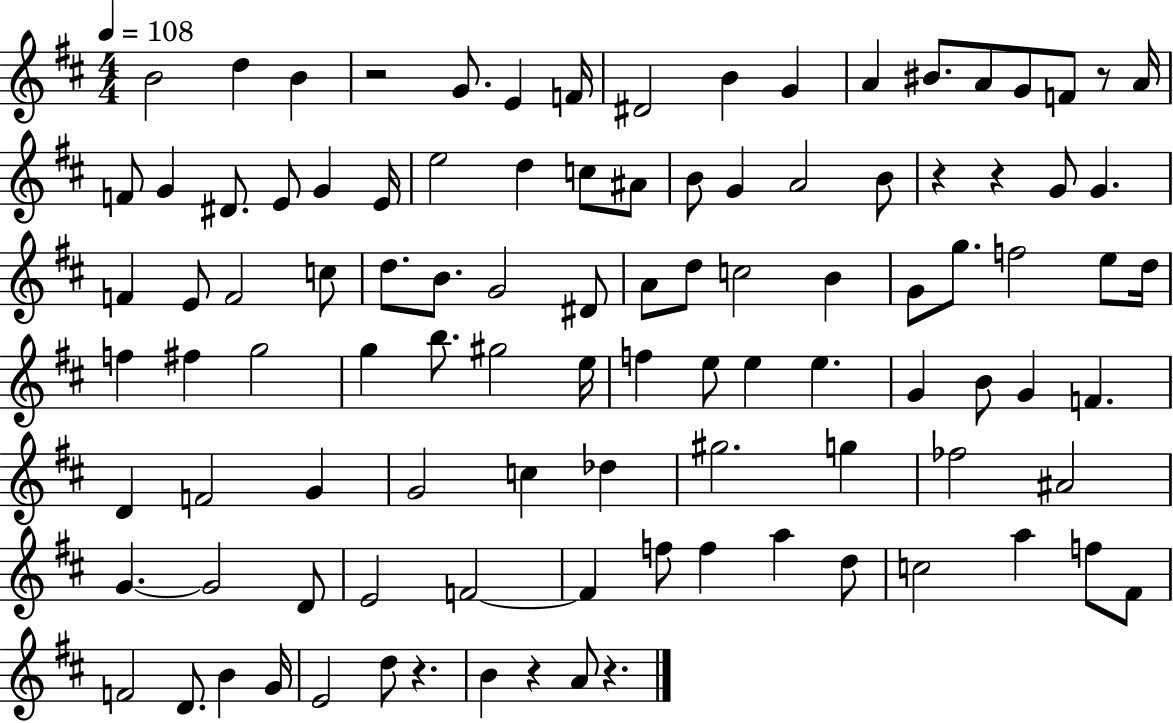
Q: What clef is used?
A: treble